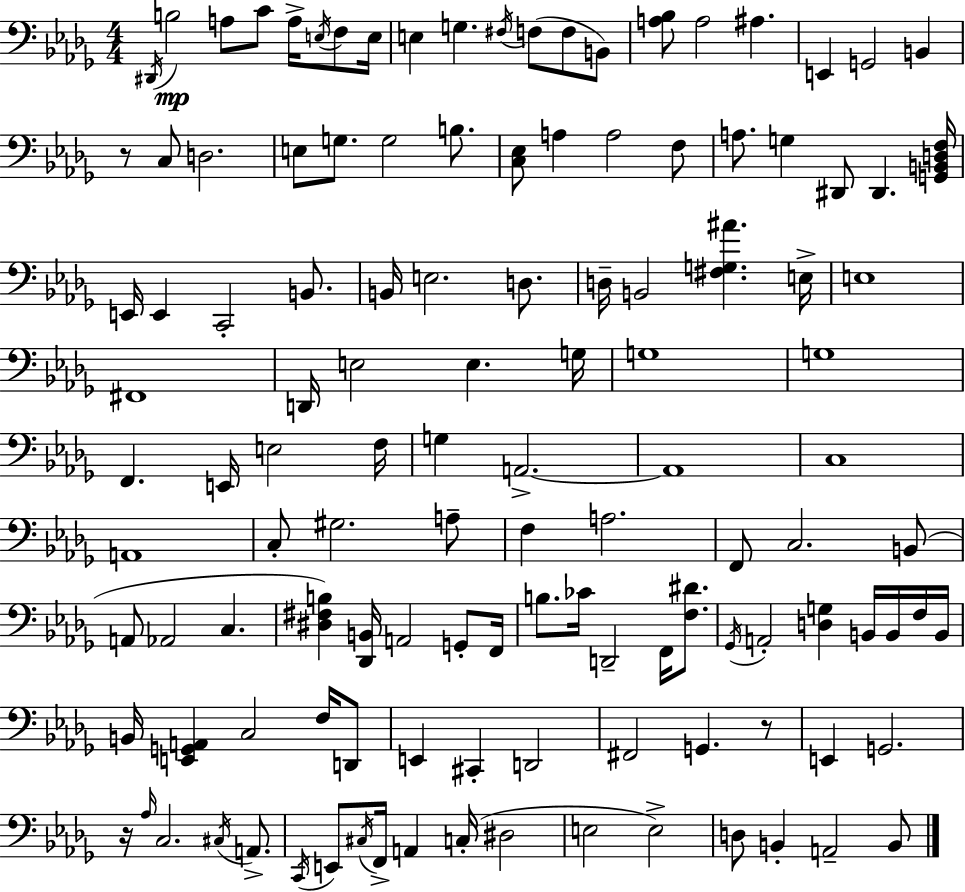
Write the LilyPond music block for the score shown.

{
  \clef bass
  \numericTimeSignature
  \time 4/4
  \key bes \minor
  \acciaccatura { dis,16 }\mp b2 a8 c'8 a16-> \acciaccatura { e16 } f8 e16 | e4 g4. \acciaccatura { fis16 }( f8 f8 b,8) | <a bes>8 a2 ais4. | e,4 g,2 b,4 | \break r8 c8 d2. | e8 g8. g2 b8. | <c ees>8 a4 a2 f8 | a8. g4 dis,8 dis,4. <g, b, d f>16 | \break e,16 e,4 c,2-. b,8. | b,16 e2. d8. | d16-- b,2 <fis g ais'>4. e16-> | e1 | \break fis,1 | d,16 e2 e4. g16 | g1 | g1 | \break f,4. e,16 e2 f16 | g4 a,2.->~ | a,1 | c1 | \break a,1 | c8-. gis2. a8-- | f4 a2. | f,8 c2. b,8( | \break a,8 aes,2 c4. | <dis fis b>4) <des, b,>16 a,2 g,8-. f,16 | b8. ces'16 d,2-- f,16 <f dis'>8. | \acciaccatura { ges,16 } a,2-. <d g>4 b,16 b,16 f16 b,16 | \break b,16 <e, g, a,>4 c2 f16 d,8 | e,4 cis,4-. d,2 | fis,2 g,4. r8 | e,4 g,2. | \break r16 \grace { aes16 } c2. \acciaccatura { cis16 } a,8.-> | \acciaccatura { c,16 } e,8 \acciaccatura { cis16 } f,16-> a,4 c16-.( dis2 | e2 e2->) | d8 b,4-. a,2-- b,8 | \break \bar "|."
}